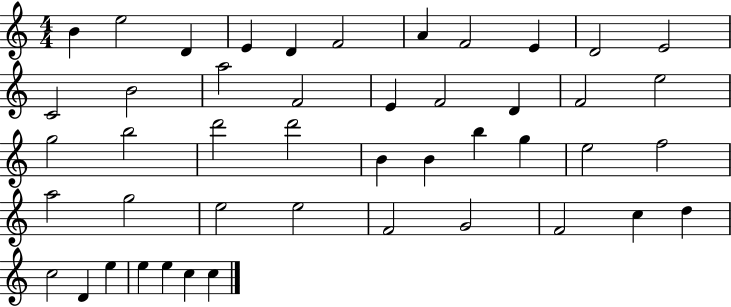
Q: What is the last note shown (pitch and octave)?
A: C5